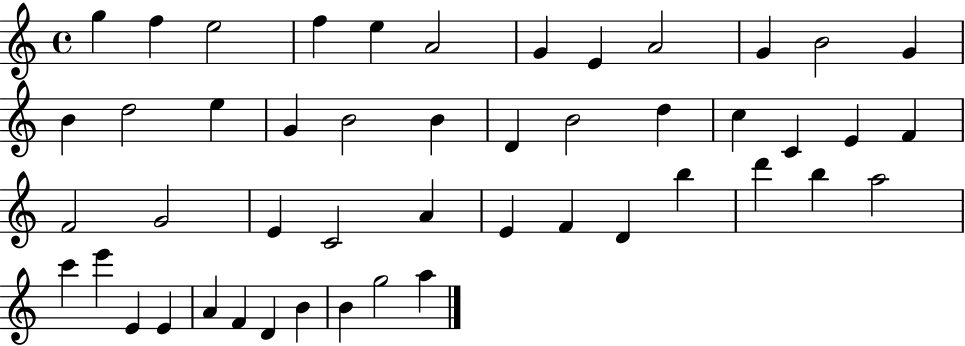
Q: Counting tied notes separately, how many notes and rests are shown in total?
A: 48